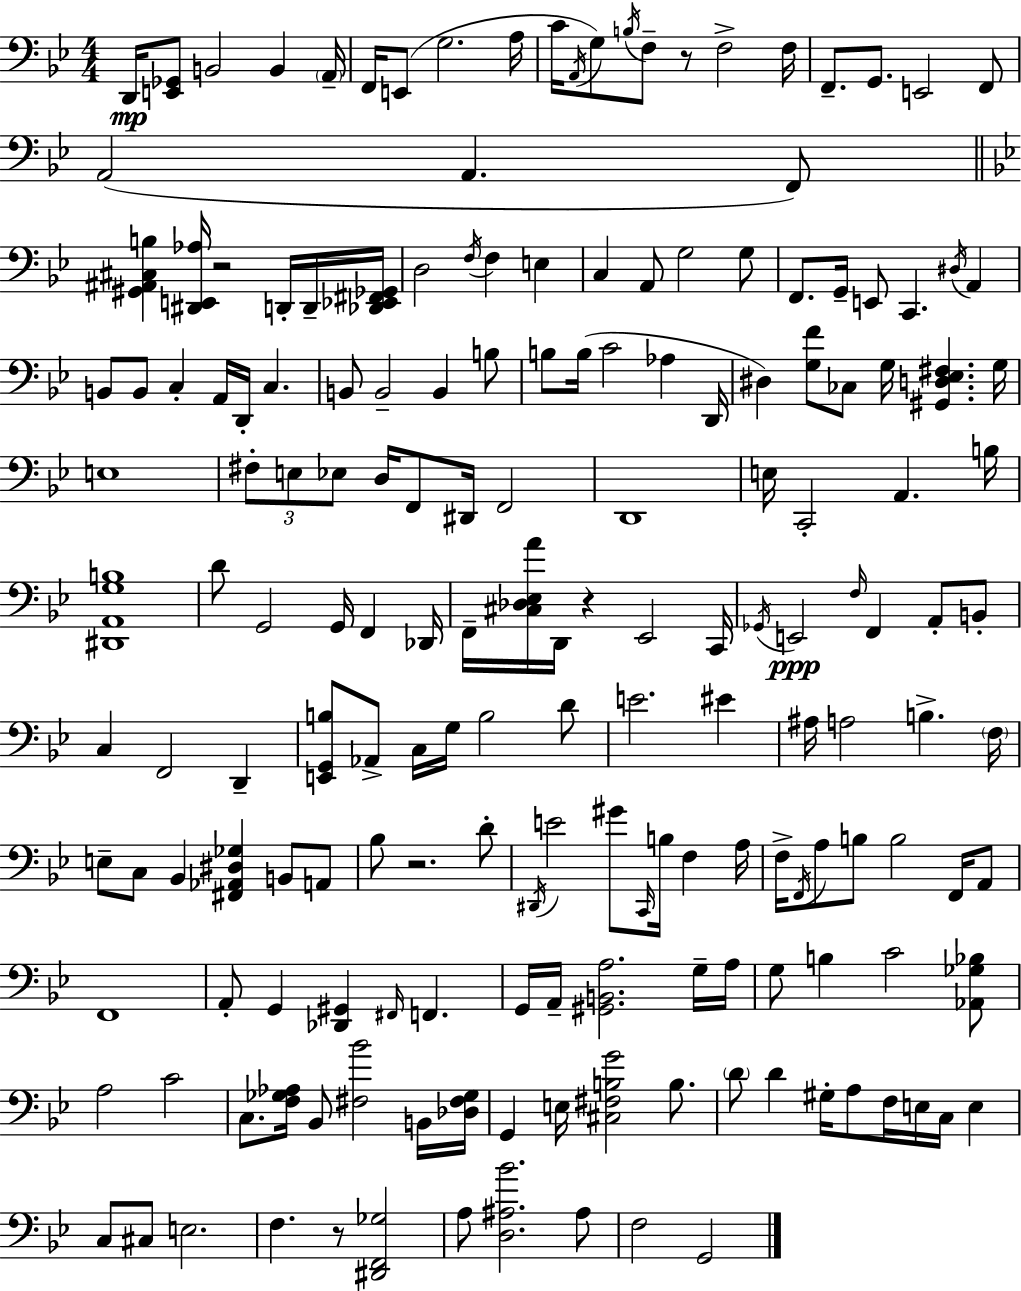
{
  \clef bass
  \numericTimeSignature
  \time 4/4
  \key bes \major
  d,16\mp <e, ges,>8 b,2 b,4 \parenthesize a,16-- | f,16 e,8( g2. a16 | c'16 \acciaccatura { a,16 }) g8 \acciaccatura { b16 } f8-- r8 f2-> f16 | f,8.-- g,8. e,2 f,8 | \break a,2( a,4. f,8) | \bar "||" \break \key g \minor <gis, ais, cis b>4 <dis, e, aes>16 r2 d,16-. d,16-- <des, ees, fis, ges,>16 | d2 \acciaccatura { f16 } f4 e4 | c4 a,8 g2 g8 | f,8. g,16-- e,8 c,4. \acciaccatura { dis16 } a,4 | \break b,8 b,8 c4-. a,16 d,16-. c4. | b,8 b,2-- b,4 b8 | b8 b16( c'2 aes4 d,16 | dis4) <g f'>8 ces8 g16 <gis, d ees fis>4. g16 | \break e1 | \tuplet 3/2 { fis8-. e8 ees8 } d16 f,8 dis,16 f,2 | d,1 | e16 c,2-. a,4. b16 | \break <dis, a, g b>1 | d'8 g,2 g,16 f,4 des,16 | f,16-- <cis des ees a'>16 d,16 r4 ees,2 c,16 | \acciaccatura { ges,16 }\ppp e,2 \grace { f16 } f,4 a,8-. b,8-. | \break c4 f,2 d,4-- | <e, g, b>8 aes,8-> c16 g16 b2 d'8 | e'2. eis'4 | ais16 a2 b4.-> \parenthesize f16 | \break e8-- c8 bes,4 <fis, aes, dis ges>4 b,8 a,8 | bes8 r2. d'8-. | \acciaccatura { dis,16 } e'2 gis'8 \grace { c,16 } b16 f4 a16 | f16-> \acciaccatura { f,16 } a8 b8 b2 f,16 a,8 | \break f,1 | a,8-. g,4 <des, gis,>4 \grace { fis,16 } f,4. | g,16 a,16-- <gis, b, a>2. g16-- a16 | g8 b4 c'2 <aes, ges bes>8 | \break a2 c'2 | c8. <f ges aes>16 bes,8 <fis bes'>2 b,16 <des fis ges>16 | g,4 e16 <cis fis b g'>2 b8. | \parenthesize d'8 d'4 gis16-. a8 f16 e16 c16 e4 | \break c8 cis8 e2. | f4. r8 <dis, f, ges>2 | a8 <d ais bes'>2. ais8 | f2 g,2 | \break \bar "|."
}